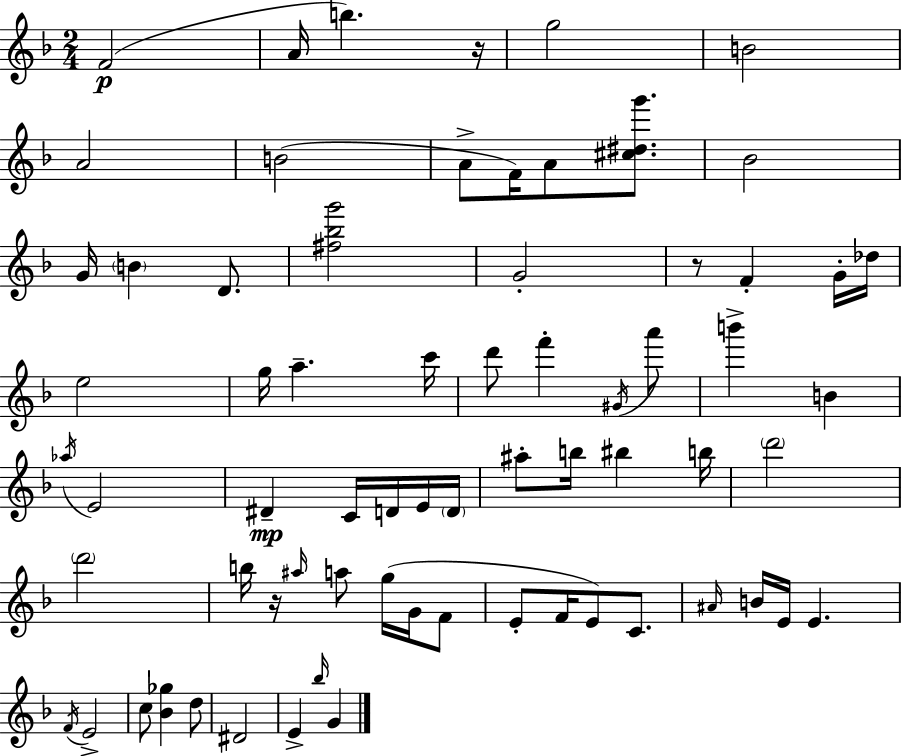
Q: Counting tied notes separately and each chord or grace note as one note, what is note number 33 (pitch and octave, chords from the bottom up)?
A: D#4